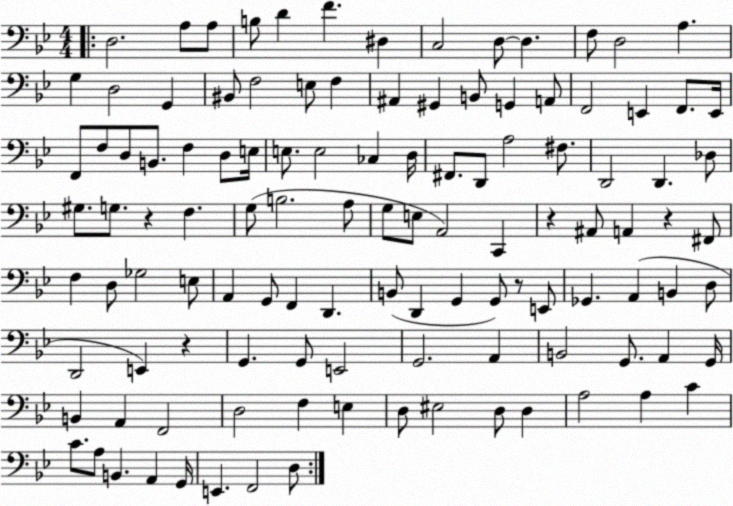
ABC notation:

X:1
T:
M:4/4
L:1/8
K:Bb clef=bass
|: D,6 A, A, | =B, D2 F3 ^D,2 | C,4 D,- D,3 | F, D,4 A,3 |
G,2 D,4 G,,2 | ^B,, F,4 =E, F,2 | ^A,,2 ^G,,2 =B,, =G,,2 =A,, | F,,4 =E,,2 F,,3/2 =E,,/2 |
F,, F, D, =B,,3/2 F,2 D, =E,/2 | =E,3/2 =E,4 _C,2 D,/2 | ^F,,3/2 D,, A,4 ^F,3/2 | D,,4 D,,3 _D, |
^G,3/2 =G,3/2 z2 F,3 | (G, =B,6 A, | G, =E, A,,4) C,,2 | z2 ^A,, =A,,2 z2 ^F,, |
F,2 D, _G,4 =E, | A,,2 G,, F,,2 D,,3 | (=B,, D,,2 G,,2 G,,) z =E,, | _G,,3 (A,,2 =B,,2 D, |
D,,4 =E,,2) z2 | G,,3 G,, =E,,4 | G,,6 A,,2 | =B,,4 G,,3/2 A,,2 G,,/2 |
=B,,2 A,,2 F,,4 | D,4 F,2 =E,2 | D, ^E,4 D, D,2 | A,4 A,2 C2 |
C3/2 A, =B,,3 A,,2 G,,/2 | =E,,3 F,,4 D, :|